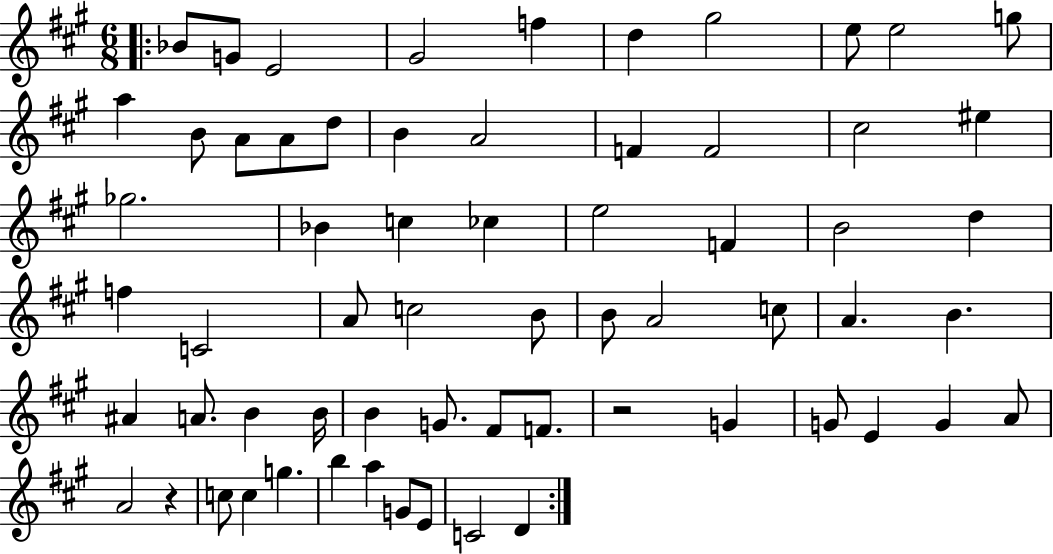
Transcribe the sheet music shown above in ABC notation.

X:1
T:
M:6/8
L:1/8
K:A
|: _B =G E4 | G4 =f2 | d2 g4 | e e4 =g |
a2 B A A d | B2 A4 | =F2 =F4 | c4 ^e2 |
_g6 | _B2 =c2 _c2 | e4 =F2 | B4 d2 |
=f2 =C4 | A =c4 B | B A4 =c | A3 B3 |
^A2 =A3/2 B2 B/2 | B2 =G3/2 F =F3/2 | z4 =G2 | =G E2 =G2 A |
A4 z2 | =c =c2 =g3 | b2 a2 =G E | =C4 D2 :|